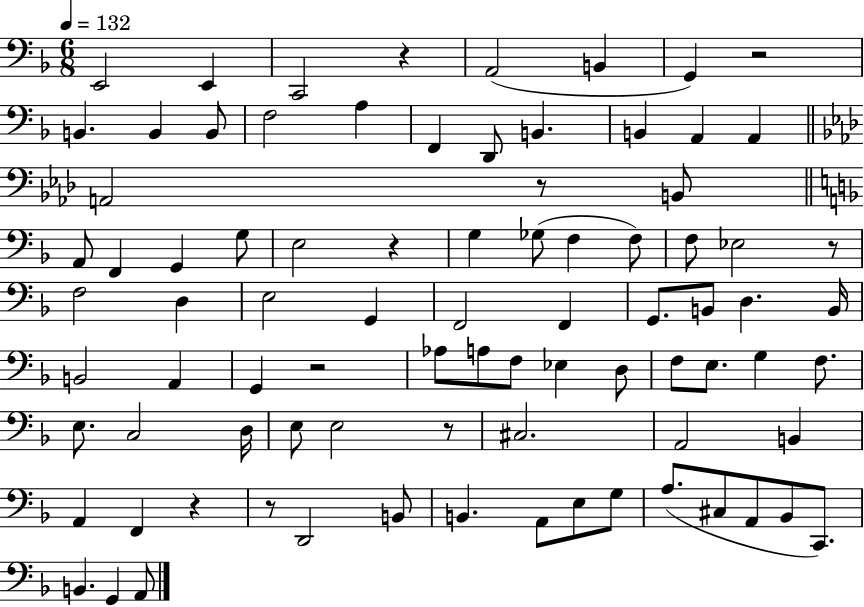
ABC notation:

X:1
T:
M:6/8
L:1/8
Q:1/4=132
K:F clef=bass
E,,4 E,,2 | C,,4 z2 | (A,,4 =B,,2 | G,,2) z4 |
=B,,3 =B,,2 =B,, | F,4 A,2 | F,,2 D,, =B,,3 | =B,,2 A,,2 A,,2 ||
K:Fm clef=bass
=A,,4 z =B,, ||
K:F clef=bass
A,, F,,2 G,,2 G, | E,4 z2 | G,2 (_G, F,2 F,) | F, _E,4 z |
F,4 D,2 | E,4 G,,2 | F,,4 F,,2 | G,,3/2 =B,, D,3 =B,,/2 |
=B,,4 A,,2 | G,,2 z4 | _A, =A, F, _E,2 D, | F, E,3/2 G,2 F,3/2 |
E,3/2 C,4 D,/2 | E, E,4 z | ^C,6 | A,,4 =B,,2 |
A,,2 F,,2 z2 | z D,,4 =B,, | =B,,3 A,, E, G, | (A,3/2 ^C, A,, B,, =C,,3/2) |
=B,,3 G,,2 A,, |]